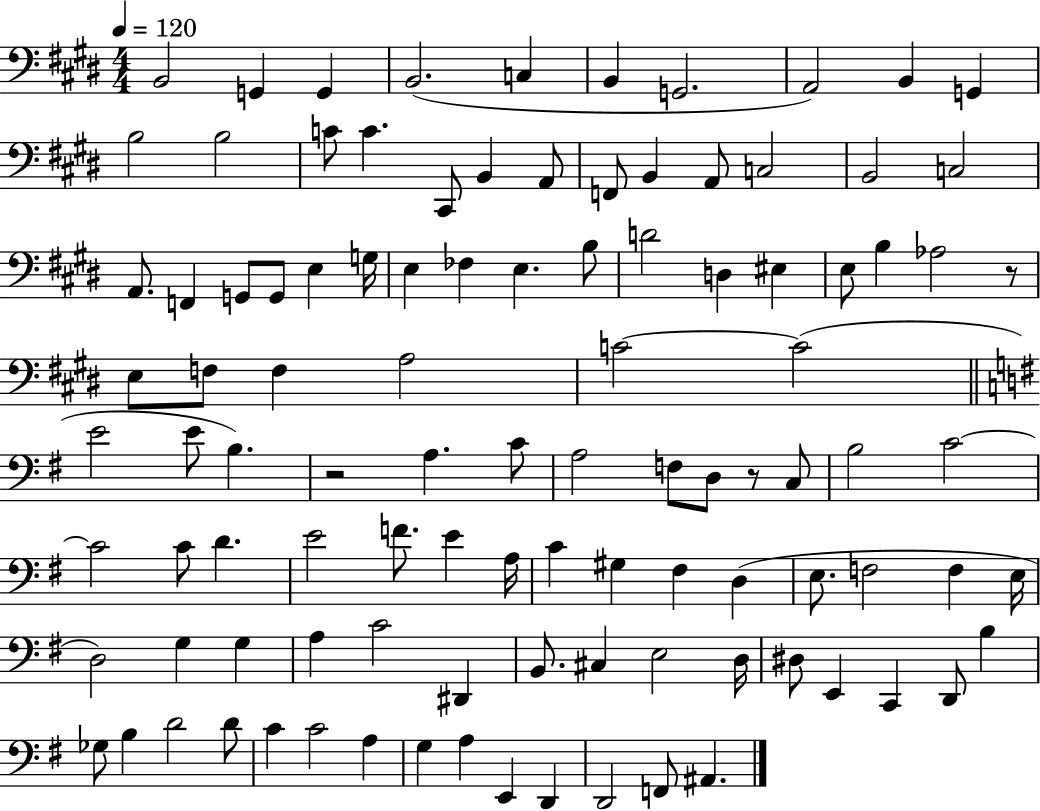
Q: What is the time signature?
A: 4/4